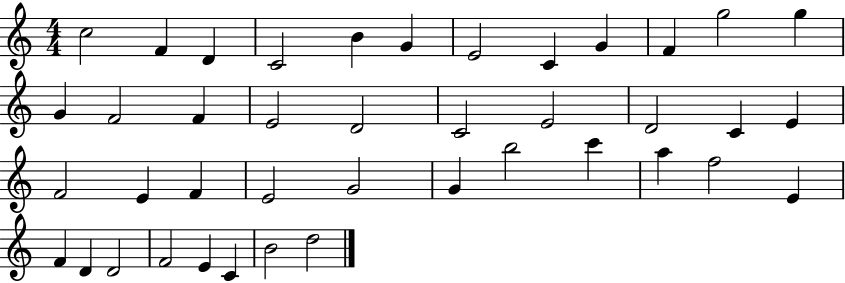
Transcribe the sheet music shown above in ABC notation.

X:1
T:
M:4/4
L:1/8
K:C
c4 F2 D2 | C4 B2 G2 | E4 C2 G2 | F2 g4 g2 |
G2 F4 F2 | E4 D4 | C4 E4 | D4 C2 E2 |
F4 E2 F2 | E4 G4 | G2 b4 c'2 | a2 f4 E2 |
F2 D2 D4 | F4 E2 C2 | B4 d4 |]